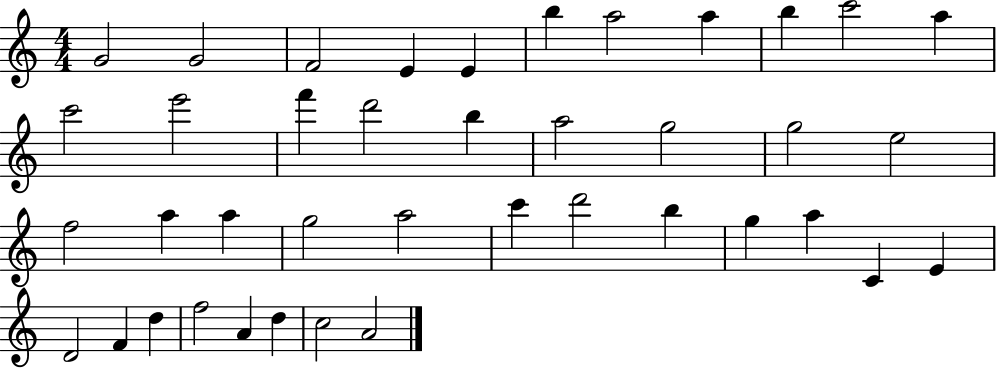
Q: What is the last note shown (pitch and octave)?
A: A4